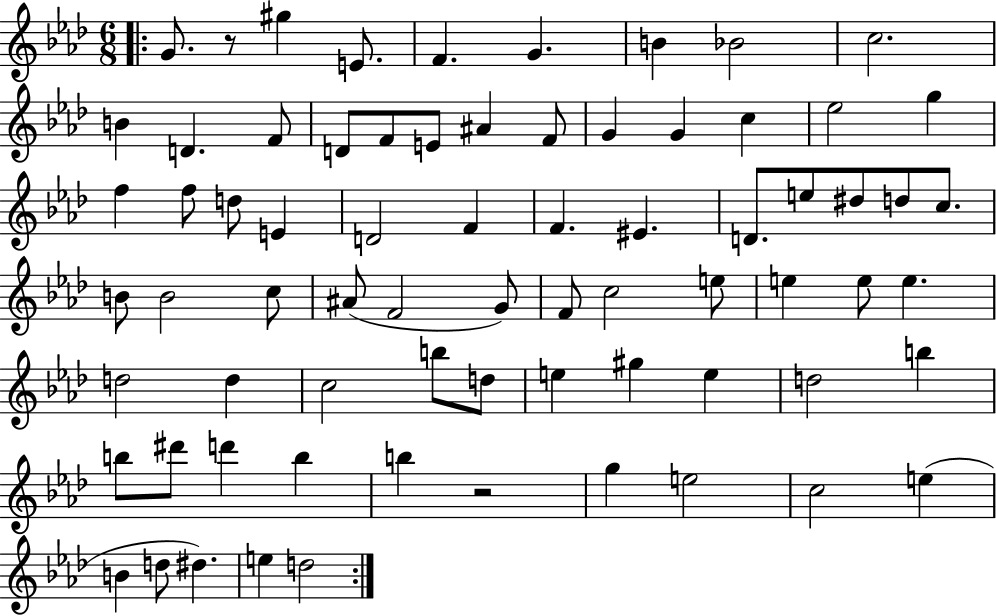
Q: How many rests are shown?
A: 2